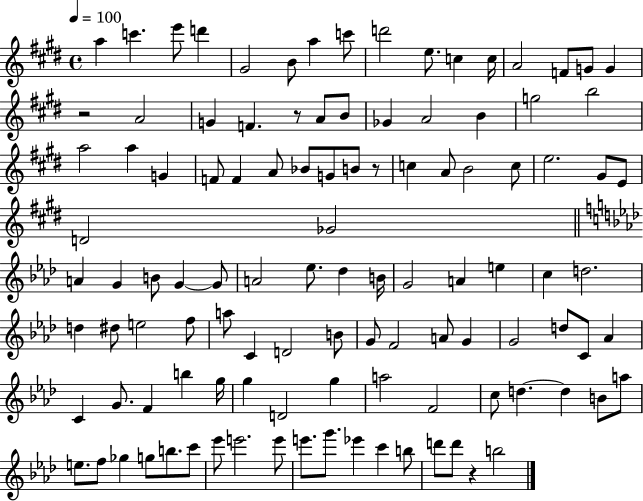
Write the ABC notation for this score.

X:1
T:
M:C
L:1/8
Q:1/4=100
K:E
a2 =c'3 e' =d'2 | G4 B a2 =c' | =d'4 e3/2 =c2 =c/2 | A4 =F =G =G2 |
z4 A4 | =G2 =F3 z A B | _G2 A4 B2 | =g4 b4 |
a4 a2 =G2 | =F =F2 A _B =G =B z | =c2 A B4 =c | e6 G E |
=D4 _G4 ||
K:Fm
=A2 G2 =B G2- G | =A4 e3/2 d2 =B/2 | G4 =A2 =e2 | c2 =d6 |
=d2 ^d =e4 f | =a C2 =D4 =B | G F4 =A G2 | G4 =d C A2 |
C2 G3/2 F2 =b2 g/2 | g2 =D4 g2 | =a4 F4 | c =d3- =d2 =B =a |
=e3/2 f _g2 =g =b3/2 c' | e' =e'6 =e' | =e'3/2 g'3/2 _e'2 c'2 =b | =d' =d' z2 =b4 |]